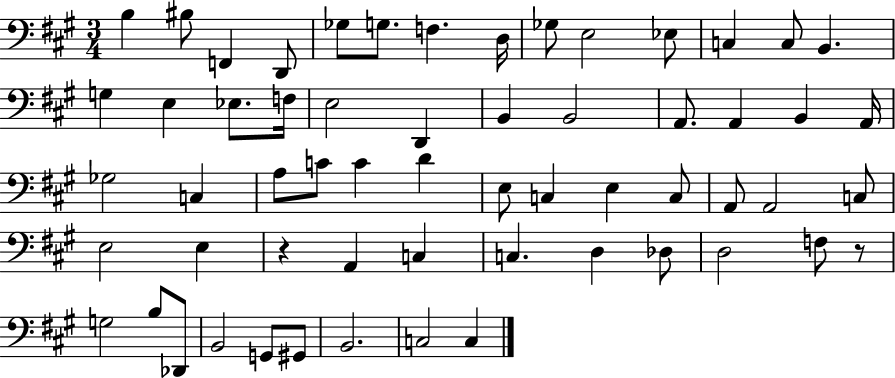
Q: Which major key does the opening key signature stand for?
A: A major